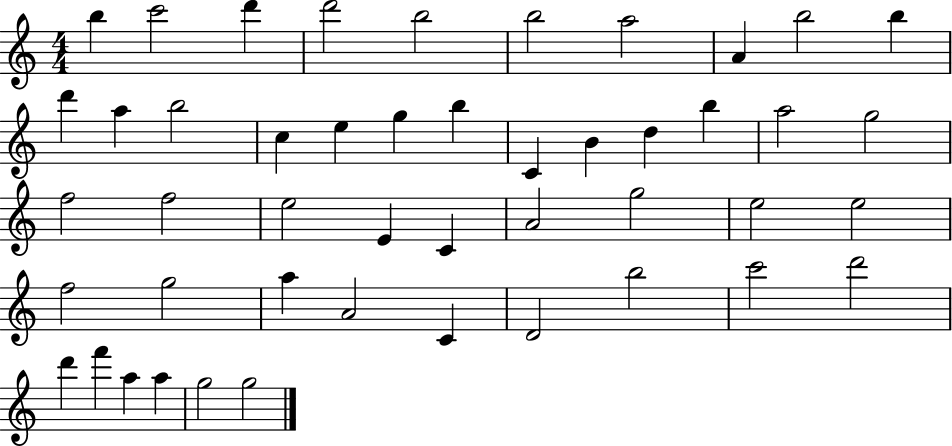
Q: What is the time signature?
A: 4/4